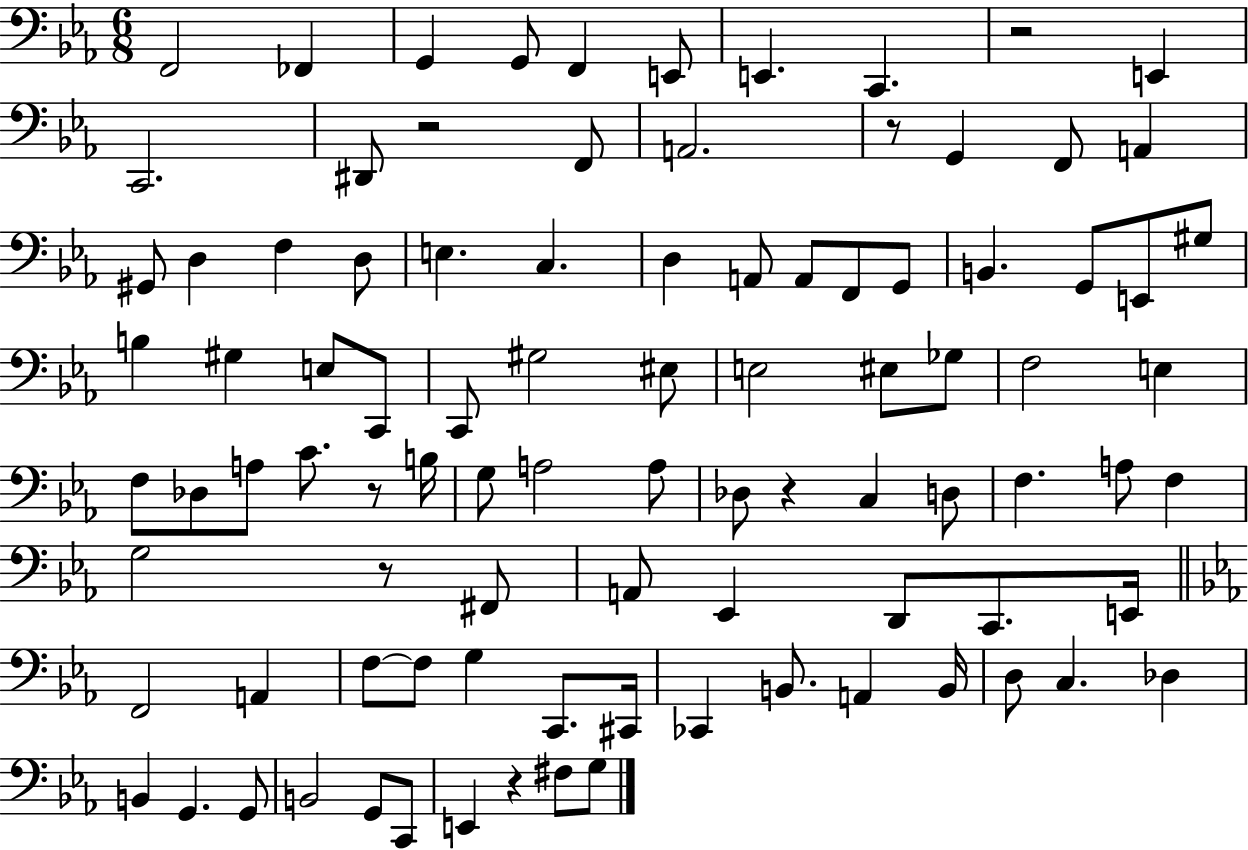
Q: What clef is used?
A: bass